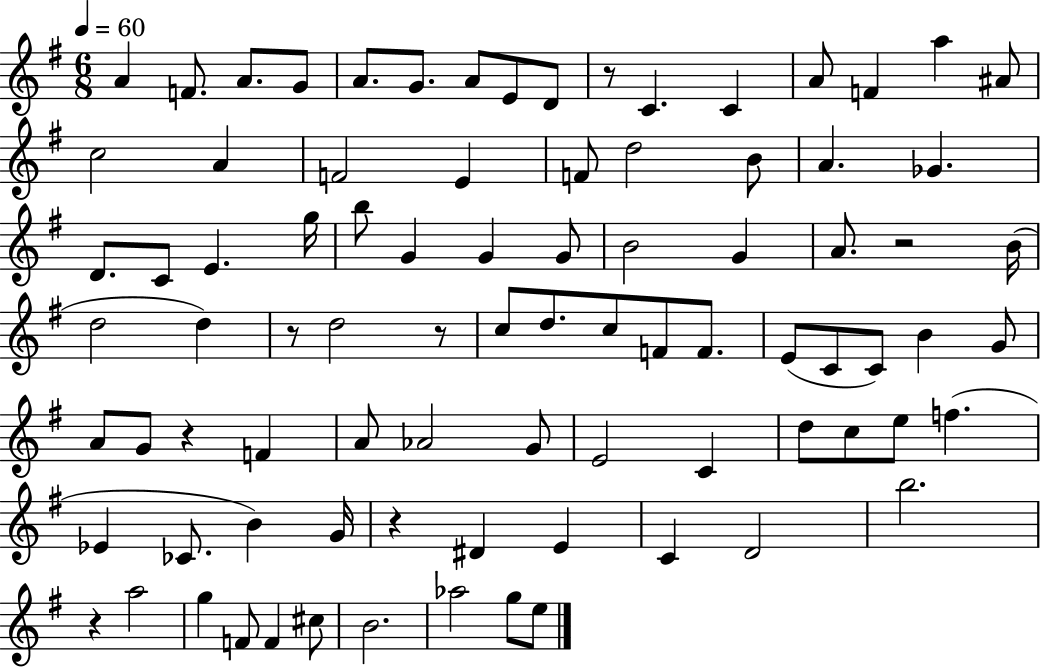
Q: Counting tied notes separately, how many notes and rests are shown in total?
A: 86